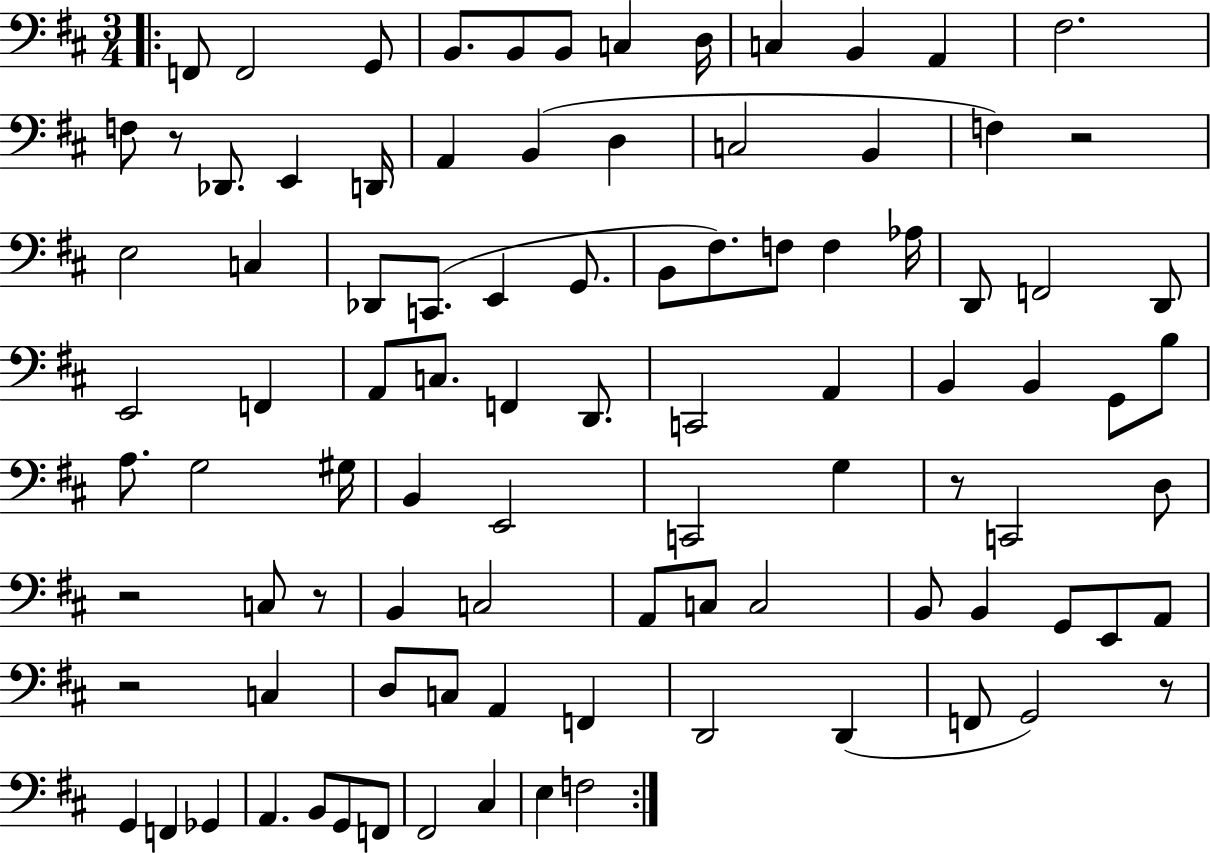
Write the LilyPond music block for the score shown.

{
  \clef bass
  \numericTimeSignature
  \time 3/4
  \key d \major
  \repeat volta 2 { \bar ".|:" f,8 f,2 g,8 | b,8. b,8 b,8 c4 d16 | c4 b,4 a,4 | fis2. | \break f8 r8 des,8. e,4 d,16 | a,4 b,4( d4 | c2 b,4 | f4) r2 | \break e2 c4 | des,8 c,8.( e,4 g,8. | b,8 fis8.) f8 f4 aes16 | d,8 f,2 d,8 | \break e,2 f,4 | a,8 c8. f,4 d,8. | c,2 a,4 | b,4 b,4 g,8 b8 | \break a8. g2 gis16 | b,4 e,2 | c,2 g4 | r8 c,2 d8 | \break r2 c8 r8 | b,4 c2 | a,8 c8 c2 | b,8 b,4 g,8 e,8 a,8 | \break r2 c4 | d8 c8 a,4 f,4 | d,2 d,4( | f,8 g,2) r8 | \break g,4 f,4 ges,4 | a,4. b,8 g,8 f,8 | fis,2 cis4 | e4 f2 | \break }
}